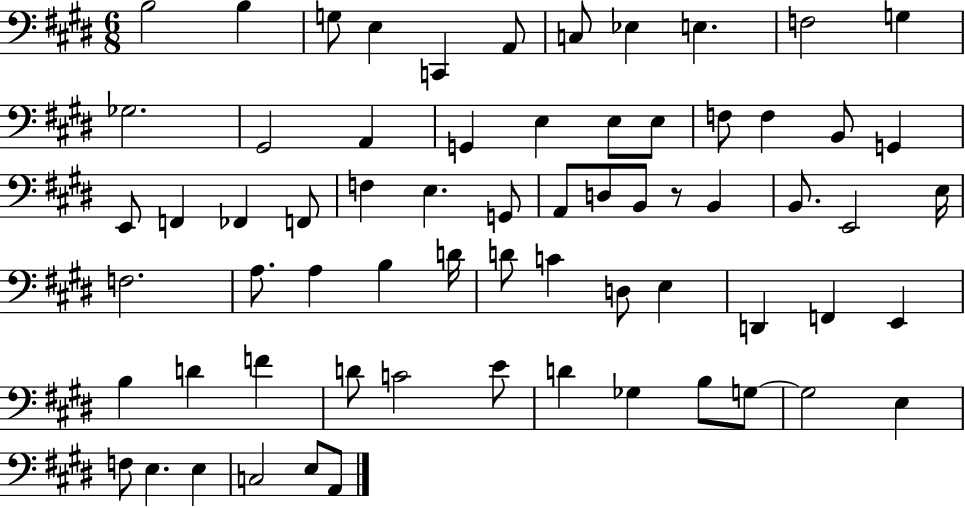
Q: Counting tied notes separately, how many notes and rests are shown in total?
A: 67